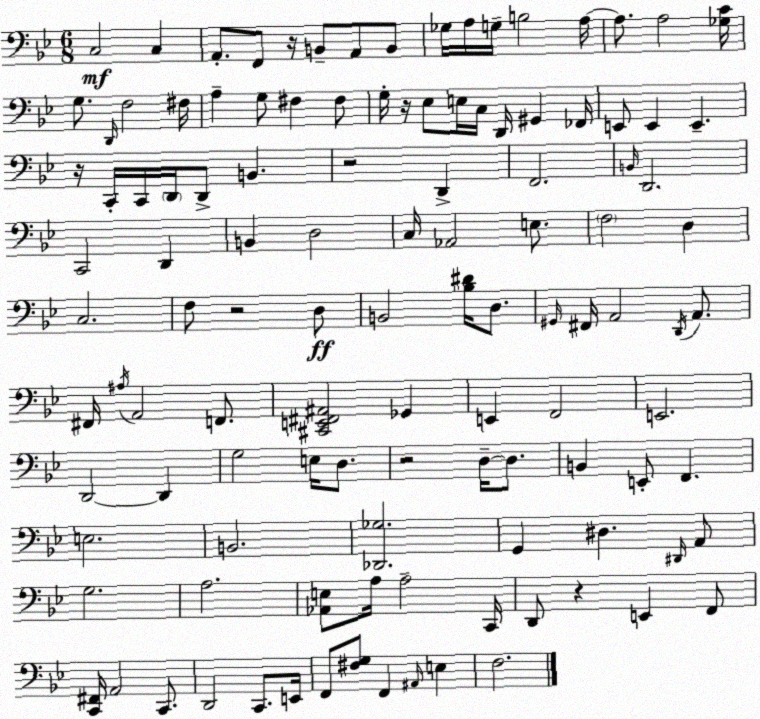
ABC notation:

X:1
T:
M:6/8
L:1/8
K:Bb clef=bass
!mf!C,4 C,2 | .A,,3/2 F,, z/2 !tenuto!=B,, A,, =B,, | _G,/2 A,/2 !tenuto!=G,/2 =B,4 A,/2- | A,3/2 A,4 [_G,C]/2 |
G,3/2 {D,,/2} F,4 ^F,/2 | !tenuto!A,2 G, ^F,2 ^F, | .G,/2 z/2 E, =E,/2 C,/2 D,,/2 ^G,,2 _F,,/2 | =E,, =E,,2 !tenuto!=E,,3 |
z/2 .C,,/2 C,,/2 D,,/2 !accent!D,, =B,,3 | z4 !accent!D,,2 | F,,6 | {=B,,/2} D,,6 |
C,,4 D,,2 | =B,,2 D,4 | C,/2 _A,,4 =E,3/2 | F,4 D,2 |
C,6 | F, z4 !ff!D, | =B,,4 [_B,^D]/2 =D,3/2 | {^G,,/2} ^F,,/2 A,,4 {/D,,/2} A,,3/2 |
^F,,/2 {/^A,/2} =A,,4 =F,,3/2 | [^C,,=E,,^F,,^A,,]4 _G,,2 | =E,,2 F,,4 | =E,,6 |
D,,4- D,,2 | G,4 =E,/2 D,3/2 | z4 !tenuto!D,/2- D,3/2 | =B,,2 .=E,, F,,3 |
=E,6 | =B,,6 | [_D,,_G,]6 | G,,2 ^D,3 {^D,,/2} A,, |
G,6 | A,6 | [_A,,=E,] =A,/2 !tenuto!=A,4 C,,/2 | D,, z2 =E,,2 F,, |
[C,,^F,,]/2 A,,4 C,,3/2 | D,,4 C,,3/2 =E,,/2 | F,, [^F,G,] =F,,2 {^A,,/2} =E,2 | F,6 |]